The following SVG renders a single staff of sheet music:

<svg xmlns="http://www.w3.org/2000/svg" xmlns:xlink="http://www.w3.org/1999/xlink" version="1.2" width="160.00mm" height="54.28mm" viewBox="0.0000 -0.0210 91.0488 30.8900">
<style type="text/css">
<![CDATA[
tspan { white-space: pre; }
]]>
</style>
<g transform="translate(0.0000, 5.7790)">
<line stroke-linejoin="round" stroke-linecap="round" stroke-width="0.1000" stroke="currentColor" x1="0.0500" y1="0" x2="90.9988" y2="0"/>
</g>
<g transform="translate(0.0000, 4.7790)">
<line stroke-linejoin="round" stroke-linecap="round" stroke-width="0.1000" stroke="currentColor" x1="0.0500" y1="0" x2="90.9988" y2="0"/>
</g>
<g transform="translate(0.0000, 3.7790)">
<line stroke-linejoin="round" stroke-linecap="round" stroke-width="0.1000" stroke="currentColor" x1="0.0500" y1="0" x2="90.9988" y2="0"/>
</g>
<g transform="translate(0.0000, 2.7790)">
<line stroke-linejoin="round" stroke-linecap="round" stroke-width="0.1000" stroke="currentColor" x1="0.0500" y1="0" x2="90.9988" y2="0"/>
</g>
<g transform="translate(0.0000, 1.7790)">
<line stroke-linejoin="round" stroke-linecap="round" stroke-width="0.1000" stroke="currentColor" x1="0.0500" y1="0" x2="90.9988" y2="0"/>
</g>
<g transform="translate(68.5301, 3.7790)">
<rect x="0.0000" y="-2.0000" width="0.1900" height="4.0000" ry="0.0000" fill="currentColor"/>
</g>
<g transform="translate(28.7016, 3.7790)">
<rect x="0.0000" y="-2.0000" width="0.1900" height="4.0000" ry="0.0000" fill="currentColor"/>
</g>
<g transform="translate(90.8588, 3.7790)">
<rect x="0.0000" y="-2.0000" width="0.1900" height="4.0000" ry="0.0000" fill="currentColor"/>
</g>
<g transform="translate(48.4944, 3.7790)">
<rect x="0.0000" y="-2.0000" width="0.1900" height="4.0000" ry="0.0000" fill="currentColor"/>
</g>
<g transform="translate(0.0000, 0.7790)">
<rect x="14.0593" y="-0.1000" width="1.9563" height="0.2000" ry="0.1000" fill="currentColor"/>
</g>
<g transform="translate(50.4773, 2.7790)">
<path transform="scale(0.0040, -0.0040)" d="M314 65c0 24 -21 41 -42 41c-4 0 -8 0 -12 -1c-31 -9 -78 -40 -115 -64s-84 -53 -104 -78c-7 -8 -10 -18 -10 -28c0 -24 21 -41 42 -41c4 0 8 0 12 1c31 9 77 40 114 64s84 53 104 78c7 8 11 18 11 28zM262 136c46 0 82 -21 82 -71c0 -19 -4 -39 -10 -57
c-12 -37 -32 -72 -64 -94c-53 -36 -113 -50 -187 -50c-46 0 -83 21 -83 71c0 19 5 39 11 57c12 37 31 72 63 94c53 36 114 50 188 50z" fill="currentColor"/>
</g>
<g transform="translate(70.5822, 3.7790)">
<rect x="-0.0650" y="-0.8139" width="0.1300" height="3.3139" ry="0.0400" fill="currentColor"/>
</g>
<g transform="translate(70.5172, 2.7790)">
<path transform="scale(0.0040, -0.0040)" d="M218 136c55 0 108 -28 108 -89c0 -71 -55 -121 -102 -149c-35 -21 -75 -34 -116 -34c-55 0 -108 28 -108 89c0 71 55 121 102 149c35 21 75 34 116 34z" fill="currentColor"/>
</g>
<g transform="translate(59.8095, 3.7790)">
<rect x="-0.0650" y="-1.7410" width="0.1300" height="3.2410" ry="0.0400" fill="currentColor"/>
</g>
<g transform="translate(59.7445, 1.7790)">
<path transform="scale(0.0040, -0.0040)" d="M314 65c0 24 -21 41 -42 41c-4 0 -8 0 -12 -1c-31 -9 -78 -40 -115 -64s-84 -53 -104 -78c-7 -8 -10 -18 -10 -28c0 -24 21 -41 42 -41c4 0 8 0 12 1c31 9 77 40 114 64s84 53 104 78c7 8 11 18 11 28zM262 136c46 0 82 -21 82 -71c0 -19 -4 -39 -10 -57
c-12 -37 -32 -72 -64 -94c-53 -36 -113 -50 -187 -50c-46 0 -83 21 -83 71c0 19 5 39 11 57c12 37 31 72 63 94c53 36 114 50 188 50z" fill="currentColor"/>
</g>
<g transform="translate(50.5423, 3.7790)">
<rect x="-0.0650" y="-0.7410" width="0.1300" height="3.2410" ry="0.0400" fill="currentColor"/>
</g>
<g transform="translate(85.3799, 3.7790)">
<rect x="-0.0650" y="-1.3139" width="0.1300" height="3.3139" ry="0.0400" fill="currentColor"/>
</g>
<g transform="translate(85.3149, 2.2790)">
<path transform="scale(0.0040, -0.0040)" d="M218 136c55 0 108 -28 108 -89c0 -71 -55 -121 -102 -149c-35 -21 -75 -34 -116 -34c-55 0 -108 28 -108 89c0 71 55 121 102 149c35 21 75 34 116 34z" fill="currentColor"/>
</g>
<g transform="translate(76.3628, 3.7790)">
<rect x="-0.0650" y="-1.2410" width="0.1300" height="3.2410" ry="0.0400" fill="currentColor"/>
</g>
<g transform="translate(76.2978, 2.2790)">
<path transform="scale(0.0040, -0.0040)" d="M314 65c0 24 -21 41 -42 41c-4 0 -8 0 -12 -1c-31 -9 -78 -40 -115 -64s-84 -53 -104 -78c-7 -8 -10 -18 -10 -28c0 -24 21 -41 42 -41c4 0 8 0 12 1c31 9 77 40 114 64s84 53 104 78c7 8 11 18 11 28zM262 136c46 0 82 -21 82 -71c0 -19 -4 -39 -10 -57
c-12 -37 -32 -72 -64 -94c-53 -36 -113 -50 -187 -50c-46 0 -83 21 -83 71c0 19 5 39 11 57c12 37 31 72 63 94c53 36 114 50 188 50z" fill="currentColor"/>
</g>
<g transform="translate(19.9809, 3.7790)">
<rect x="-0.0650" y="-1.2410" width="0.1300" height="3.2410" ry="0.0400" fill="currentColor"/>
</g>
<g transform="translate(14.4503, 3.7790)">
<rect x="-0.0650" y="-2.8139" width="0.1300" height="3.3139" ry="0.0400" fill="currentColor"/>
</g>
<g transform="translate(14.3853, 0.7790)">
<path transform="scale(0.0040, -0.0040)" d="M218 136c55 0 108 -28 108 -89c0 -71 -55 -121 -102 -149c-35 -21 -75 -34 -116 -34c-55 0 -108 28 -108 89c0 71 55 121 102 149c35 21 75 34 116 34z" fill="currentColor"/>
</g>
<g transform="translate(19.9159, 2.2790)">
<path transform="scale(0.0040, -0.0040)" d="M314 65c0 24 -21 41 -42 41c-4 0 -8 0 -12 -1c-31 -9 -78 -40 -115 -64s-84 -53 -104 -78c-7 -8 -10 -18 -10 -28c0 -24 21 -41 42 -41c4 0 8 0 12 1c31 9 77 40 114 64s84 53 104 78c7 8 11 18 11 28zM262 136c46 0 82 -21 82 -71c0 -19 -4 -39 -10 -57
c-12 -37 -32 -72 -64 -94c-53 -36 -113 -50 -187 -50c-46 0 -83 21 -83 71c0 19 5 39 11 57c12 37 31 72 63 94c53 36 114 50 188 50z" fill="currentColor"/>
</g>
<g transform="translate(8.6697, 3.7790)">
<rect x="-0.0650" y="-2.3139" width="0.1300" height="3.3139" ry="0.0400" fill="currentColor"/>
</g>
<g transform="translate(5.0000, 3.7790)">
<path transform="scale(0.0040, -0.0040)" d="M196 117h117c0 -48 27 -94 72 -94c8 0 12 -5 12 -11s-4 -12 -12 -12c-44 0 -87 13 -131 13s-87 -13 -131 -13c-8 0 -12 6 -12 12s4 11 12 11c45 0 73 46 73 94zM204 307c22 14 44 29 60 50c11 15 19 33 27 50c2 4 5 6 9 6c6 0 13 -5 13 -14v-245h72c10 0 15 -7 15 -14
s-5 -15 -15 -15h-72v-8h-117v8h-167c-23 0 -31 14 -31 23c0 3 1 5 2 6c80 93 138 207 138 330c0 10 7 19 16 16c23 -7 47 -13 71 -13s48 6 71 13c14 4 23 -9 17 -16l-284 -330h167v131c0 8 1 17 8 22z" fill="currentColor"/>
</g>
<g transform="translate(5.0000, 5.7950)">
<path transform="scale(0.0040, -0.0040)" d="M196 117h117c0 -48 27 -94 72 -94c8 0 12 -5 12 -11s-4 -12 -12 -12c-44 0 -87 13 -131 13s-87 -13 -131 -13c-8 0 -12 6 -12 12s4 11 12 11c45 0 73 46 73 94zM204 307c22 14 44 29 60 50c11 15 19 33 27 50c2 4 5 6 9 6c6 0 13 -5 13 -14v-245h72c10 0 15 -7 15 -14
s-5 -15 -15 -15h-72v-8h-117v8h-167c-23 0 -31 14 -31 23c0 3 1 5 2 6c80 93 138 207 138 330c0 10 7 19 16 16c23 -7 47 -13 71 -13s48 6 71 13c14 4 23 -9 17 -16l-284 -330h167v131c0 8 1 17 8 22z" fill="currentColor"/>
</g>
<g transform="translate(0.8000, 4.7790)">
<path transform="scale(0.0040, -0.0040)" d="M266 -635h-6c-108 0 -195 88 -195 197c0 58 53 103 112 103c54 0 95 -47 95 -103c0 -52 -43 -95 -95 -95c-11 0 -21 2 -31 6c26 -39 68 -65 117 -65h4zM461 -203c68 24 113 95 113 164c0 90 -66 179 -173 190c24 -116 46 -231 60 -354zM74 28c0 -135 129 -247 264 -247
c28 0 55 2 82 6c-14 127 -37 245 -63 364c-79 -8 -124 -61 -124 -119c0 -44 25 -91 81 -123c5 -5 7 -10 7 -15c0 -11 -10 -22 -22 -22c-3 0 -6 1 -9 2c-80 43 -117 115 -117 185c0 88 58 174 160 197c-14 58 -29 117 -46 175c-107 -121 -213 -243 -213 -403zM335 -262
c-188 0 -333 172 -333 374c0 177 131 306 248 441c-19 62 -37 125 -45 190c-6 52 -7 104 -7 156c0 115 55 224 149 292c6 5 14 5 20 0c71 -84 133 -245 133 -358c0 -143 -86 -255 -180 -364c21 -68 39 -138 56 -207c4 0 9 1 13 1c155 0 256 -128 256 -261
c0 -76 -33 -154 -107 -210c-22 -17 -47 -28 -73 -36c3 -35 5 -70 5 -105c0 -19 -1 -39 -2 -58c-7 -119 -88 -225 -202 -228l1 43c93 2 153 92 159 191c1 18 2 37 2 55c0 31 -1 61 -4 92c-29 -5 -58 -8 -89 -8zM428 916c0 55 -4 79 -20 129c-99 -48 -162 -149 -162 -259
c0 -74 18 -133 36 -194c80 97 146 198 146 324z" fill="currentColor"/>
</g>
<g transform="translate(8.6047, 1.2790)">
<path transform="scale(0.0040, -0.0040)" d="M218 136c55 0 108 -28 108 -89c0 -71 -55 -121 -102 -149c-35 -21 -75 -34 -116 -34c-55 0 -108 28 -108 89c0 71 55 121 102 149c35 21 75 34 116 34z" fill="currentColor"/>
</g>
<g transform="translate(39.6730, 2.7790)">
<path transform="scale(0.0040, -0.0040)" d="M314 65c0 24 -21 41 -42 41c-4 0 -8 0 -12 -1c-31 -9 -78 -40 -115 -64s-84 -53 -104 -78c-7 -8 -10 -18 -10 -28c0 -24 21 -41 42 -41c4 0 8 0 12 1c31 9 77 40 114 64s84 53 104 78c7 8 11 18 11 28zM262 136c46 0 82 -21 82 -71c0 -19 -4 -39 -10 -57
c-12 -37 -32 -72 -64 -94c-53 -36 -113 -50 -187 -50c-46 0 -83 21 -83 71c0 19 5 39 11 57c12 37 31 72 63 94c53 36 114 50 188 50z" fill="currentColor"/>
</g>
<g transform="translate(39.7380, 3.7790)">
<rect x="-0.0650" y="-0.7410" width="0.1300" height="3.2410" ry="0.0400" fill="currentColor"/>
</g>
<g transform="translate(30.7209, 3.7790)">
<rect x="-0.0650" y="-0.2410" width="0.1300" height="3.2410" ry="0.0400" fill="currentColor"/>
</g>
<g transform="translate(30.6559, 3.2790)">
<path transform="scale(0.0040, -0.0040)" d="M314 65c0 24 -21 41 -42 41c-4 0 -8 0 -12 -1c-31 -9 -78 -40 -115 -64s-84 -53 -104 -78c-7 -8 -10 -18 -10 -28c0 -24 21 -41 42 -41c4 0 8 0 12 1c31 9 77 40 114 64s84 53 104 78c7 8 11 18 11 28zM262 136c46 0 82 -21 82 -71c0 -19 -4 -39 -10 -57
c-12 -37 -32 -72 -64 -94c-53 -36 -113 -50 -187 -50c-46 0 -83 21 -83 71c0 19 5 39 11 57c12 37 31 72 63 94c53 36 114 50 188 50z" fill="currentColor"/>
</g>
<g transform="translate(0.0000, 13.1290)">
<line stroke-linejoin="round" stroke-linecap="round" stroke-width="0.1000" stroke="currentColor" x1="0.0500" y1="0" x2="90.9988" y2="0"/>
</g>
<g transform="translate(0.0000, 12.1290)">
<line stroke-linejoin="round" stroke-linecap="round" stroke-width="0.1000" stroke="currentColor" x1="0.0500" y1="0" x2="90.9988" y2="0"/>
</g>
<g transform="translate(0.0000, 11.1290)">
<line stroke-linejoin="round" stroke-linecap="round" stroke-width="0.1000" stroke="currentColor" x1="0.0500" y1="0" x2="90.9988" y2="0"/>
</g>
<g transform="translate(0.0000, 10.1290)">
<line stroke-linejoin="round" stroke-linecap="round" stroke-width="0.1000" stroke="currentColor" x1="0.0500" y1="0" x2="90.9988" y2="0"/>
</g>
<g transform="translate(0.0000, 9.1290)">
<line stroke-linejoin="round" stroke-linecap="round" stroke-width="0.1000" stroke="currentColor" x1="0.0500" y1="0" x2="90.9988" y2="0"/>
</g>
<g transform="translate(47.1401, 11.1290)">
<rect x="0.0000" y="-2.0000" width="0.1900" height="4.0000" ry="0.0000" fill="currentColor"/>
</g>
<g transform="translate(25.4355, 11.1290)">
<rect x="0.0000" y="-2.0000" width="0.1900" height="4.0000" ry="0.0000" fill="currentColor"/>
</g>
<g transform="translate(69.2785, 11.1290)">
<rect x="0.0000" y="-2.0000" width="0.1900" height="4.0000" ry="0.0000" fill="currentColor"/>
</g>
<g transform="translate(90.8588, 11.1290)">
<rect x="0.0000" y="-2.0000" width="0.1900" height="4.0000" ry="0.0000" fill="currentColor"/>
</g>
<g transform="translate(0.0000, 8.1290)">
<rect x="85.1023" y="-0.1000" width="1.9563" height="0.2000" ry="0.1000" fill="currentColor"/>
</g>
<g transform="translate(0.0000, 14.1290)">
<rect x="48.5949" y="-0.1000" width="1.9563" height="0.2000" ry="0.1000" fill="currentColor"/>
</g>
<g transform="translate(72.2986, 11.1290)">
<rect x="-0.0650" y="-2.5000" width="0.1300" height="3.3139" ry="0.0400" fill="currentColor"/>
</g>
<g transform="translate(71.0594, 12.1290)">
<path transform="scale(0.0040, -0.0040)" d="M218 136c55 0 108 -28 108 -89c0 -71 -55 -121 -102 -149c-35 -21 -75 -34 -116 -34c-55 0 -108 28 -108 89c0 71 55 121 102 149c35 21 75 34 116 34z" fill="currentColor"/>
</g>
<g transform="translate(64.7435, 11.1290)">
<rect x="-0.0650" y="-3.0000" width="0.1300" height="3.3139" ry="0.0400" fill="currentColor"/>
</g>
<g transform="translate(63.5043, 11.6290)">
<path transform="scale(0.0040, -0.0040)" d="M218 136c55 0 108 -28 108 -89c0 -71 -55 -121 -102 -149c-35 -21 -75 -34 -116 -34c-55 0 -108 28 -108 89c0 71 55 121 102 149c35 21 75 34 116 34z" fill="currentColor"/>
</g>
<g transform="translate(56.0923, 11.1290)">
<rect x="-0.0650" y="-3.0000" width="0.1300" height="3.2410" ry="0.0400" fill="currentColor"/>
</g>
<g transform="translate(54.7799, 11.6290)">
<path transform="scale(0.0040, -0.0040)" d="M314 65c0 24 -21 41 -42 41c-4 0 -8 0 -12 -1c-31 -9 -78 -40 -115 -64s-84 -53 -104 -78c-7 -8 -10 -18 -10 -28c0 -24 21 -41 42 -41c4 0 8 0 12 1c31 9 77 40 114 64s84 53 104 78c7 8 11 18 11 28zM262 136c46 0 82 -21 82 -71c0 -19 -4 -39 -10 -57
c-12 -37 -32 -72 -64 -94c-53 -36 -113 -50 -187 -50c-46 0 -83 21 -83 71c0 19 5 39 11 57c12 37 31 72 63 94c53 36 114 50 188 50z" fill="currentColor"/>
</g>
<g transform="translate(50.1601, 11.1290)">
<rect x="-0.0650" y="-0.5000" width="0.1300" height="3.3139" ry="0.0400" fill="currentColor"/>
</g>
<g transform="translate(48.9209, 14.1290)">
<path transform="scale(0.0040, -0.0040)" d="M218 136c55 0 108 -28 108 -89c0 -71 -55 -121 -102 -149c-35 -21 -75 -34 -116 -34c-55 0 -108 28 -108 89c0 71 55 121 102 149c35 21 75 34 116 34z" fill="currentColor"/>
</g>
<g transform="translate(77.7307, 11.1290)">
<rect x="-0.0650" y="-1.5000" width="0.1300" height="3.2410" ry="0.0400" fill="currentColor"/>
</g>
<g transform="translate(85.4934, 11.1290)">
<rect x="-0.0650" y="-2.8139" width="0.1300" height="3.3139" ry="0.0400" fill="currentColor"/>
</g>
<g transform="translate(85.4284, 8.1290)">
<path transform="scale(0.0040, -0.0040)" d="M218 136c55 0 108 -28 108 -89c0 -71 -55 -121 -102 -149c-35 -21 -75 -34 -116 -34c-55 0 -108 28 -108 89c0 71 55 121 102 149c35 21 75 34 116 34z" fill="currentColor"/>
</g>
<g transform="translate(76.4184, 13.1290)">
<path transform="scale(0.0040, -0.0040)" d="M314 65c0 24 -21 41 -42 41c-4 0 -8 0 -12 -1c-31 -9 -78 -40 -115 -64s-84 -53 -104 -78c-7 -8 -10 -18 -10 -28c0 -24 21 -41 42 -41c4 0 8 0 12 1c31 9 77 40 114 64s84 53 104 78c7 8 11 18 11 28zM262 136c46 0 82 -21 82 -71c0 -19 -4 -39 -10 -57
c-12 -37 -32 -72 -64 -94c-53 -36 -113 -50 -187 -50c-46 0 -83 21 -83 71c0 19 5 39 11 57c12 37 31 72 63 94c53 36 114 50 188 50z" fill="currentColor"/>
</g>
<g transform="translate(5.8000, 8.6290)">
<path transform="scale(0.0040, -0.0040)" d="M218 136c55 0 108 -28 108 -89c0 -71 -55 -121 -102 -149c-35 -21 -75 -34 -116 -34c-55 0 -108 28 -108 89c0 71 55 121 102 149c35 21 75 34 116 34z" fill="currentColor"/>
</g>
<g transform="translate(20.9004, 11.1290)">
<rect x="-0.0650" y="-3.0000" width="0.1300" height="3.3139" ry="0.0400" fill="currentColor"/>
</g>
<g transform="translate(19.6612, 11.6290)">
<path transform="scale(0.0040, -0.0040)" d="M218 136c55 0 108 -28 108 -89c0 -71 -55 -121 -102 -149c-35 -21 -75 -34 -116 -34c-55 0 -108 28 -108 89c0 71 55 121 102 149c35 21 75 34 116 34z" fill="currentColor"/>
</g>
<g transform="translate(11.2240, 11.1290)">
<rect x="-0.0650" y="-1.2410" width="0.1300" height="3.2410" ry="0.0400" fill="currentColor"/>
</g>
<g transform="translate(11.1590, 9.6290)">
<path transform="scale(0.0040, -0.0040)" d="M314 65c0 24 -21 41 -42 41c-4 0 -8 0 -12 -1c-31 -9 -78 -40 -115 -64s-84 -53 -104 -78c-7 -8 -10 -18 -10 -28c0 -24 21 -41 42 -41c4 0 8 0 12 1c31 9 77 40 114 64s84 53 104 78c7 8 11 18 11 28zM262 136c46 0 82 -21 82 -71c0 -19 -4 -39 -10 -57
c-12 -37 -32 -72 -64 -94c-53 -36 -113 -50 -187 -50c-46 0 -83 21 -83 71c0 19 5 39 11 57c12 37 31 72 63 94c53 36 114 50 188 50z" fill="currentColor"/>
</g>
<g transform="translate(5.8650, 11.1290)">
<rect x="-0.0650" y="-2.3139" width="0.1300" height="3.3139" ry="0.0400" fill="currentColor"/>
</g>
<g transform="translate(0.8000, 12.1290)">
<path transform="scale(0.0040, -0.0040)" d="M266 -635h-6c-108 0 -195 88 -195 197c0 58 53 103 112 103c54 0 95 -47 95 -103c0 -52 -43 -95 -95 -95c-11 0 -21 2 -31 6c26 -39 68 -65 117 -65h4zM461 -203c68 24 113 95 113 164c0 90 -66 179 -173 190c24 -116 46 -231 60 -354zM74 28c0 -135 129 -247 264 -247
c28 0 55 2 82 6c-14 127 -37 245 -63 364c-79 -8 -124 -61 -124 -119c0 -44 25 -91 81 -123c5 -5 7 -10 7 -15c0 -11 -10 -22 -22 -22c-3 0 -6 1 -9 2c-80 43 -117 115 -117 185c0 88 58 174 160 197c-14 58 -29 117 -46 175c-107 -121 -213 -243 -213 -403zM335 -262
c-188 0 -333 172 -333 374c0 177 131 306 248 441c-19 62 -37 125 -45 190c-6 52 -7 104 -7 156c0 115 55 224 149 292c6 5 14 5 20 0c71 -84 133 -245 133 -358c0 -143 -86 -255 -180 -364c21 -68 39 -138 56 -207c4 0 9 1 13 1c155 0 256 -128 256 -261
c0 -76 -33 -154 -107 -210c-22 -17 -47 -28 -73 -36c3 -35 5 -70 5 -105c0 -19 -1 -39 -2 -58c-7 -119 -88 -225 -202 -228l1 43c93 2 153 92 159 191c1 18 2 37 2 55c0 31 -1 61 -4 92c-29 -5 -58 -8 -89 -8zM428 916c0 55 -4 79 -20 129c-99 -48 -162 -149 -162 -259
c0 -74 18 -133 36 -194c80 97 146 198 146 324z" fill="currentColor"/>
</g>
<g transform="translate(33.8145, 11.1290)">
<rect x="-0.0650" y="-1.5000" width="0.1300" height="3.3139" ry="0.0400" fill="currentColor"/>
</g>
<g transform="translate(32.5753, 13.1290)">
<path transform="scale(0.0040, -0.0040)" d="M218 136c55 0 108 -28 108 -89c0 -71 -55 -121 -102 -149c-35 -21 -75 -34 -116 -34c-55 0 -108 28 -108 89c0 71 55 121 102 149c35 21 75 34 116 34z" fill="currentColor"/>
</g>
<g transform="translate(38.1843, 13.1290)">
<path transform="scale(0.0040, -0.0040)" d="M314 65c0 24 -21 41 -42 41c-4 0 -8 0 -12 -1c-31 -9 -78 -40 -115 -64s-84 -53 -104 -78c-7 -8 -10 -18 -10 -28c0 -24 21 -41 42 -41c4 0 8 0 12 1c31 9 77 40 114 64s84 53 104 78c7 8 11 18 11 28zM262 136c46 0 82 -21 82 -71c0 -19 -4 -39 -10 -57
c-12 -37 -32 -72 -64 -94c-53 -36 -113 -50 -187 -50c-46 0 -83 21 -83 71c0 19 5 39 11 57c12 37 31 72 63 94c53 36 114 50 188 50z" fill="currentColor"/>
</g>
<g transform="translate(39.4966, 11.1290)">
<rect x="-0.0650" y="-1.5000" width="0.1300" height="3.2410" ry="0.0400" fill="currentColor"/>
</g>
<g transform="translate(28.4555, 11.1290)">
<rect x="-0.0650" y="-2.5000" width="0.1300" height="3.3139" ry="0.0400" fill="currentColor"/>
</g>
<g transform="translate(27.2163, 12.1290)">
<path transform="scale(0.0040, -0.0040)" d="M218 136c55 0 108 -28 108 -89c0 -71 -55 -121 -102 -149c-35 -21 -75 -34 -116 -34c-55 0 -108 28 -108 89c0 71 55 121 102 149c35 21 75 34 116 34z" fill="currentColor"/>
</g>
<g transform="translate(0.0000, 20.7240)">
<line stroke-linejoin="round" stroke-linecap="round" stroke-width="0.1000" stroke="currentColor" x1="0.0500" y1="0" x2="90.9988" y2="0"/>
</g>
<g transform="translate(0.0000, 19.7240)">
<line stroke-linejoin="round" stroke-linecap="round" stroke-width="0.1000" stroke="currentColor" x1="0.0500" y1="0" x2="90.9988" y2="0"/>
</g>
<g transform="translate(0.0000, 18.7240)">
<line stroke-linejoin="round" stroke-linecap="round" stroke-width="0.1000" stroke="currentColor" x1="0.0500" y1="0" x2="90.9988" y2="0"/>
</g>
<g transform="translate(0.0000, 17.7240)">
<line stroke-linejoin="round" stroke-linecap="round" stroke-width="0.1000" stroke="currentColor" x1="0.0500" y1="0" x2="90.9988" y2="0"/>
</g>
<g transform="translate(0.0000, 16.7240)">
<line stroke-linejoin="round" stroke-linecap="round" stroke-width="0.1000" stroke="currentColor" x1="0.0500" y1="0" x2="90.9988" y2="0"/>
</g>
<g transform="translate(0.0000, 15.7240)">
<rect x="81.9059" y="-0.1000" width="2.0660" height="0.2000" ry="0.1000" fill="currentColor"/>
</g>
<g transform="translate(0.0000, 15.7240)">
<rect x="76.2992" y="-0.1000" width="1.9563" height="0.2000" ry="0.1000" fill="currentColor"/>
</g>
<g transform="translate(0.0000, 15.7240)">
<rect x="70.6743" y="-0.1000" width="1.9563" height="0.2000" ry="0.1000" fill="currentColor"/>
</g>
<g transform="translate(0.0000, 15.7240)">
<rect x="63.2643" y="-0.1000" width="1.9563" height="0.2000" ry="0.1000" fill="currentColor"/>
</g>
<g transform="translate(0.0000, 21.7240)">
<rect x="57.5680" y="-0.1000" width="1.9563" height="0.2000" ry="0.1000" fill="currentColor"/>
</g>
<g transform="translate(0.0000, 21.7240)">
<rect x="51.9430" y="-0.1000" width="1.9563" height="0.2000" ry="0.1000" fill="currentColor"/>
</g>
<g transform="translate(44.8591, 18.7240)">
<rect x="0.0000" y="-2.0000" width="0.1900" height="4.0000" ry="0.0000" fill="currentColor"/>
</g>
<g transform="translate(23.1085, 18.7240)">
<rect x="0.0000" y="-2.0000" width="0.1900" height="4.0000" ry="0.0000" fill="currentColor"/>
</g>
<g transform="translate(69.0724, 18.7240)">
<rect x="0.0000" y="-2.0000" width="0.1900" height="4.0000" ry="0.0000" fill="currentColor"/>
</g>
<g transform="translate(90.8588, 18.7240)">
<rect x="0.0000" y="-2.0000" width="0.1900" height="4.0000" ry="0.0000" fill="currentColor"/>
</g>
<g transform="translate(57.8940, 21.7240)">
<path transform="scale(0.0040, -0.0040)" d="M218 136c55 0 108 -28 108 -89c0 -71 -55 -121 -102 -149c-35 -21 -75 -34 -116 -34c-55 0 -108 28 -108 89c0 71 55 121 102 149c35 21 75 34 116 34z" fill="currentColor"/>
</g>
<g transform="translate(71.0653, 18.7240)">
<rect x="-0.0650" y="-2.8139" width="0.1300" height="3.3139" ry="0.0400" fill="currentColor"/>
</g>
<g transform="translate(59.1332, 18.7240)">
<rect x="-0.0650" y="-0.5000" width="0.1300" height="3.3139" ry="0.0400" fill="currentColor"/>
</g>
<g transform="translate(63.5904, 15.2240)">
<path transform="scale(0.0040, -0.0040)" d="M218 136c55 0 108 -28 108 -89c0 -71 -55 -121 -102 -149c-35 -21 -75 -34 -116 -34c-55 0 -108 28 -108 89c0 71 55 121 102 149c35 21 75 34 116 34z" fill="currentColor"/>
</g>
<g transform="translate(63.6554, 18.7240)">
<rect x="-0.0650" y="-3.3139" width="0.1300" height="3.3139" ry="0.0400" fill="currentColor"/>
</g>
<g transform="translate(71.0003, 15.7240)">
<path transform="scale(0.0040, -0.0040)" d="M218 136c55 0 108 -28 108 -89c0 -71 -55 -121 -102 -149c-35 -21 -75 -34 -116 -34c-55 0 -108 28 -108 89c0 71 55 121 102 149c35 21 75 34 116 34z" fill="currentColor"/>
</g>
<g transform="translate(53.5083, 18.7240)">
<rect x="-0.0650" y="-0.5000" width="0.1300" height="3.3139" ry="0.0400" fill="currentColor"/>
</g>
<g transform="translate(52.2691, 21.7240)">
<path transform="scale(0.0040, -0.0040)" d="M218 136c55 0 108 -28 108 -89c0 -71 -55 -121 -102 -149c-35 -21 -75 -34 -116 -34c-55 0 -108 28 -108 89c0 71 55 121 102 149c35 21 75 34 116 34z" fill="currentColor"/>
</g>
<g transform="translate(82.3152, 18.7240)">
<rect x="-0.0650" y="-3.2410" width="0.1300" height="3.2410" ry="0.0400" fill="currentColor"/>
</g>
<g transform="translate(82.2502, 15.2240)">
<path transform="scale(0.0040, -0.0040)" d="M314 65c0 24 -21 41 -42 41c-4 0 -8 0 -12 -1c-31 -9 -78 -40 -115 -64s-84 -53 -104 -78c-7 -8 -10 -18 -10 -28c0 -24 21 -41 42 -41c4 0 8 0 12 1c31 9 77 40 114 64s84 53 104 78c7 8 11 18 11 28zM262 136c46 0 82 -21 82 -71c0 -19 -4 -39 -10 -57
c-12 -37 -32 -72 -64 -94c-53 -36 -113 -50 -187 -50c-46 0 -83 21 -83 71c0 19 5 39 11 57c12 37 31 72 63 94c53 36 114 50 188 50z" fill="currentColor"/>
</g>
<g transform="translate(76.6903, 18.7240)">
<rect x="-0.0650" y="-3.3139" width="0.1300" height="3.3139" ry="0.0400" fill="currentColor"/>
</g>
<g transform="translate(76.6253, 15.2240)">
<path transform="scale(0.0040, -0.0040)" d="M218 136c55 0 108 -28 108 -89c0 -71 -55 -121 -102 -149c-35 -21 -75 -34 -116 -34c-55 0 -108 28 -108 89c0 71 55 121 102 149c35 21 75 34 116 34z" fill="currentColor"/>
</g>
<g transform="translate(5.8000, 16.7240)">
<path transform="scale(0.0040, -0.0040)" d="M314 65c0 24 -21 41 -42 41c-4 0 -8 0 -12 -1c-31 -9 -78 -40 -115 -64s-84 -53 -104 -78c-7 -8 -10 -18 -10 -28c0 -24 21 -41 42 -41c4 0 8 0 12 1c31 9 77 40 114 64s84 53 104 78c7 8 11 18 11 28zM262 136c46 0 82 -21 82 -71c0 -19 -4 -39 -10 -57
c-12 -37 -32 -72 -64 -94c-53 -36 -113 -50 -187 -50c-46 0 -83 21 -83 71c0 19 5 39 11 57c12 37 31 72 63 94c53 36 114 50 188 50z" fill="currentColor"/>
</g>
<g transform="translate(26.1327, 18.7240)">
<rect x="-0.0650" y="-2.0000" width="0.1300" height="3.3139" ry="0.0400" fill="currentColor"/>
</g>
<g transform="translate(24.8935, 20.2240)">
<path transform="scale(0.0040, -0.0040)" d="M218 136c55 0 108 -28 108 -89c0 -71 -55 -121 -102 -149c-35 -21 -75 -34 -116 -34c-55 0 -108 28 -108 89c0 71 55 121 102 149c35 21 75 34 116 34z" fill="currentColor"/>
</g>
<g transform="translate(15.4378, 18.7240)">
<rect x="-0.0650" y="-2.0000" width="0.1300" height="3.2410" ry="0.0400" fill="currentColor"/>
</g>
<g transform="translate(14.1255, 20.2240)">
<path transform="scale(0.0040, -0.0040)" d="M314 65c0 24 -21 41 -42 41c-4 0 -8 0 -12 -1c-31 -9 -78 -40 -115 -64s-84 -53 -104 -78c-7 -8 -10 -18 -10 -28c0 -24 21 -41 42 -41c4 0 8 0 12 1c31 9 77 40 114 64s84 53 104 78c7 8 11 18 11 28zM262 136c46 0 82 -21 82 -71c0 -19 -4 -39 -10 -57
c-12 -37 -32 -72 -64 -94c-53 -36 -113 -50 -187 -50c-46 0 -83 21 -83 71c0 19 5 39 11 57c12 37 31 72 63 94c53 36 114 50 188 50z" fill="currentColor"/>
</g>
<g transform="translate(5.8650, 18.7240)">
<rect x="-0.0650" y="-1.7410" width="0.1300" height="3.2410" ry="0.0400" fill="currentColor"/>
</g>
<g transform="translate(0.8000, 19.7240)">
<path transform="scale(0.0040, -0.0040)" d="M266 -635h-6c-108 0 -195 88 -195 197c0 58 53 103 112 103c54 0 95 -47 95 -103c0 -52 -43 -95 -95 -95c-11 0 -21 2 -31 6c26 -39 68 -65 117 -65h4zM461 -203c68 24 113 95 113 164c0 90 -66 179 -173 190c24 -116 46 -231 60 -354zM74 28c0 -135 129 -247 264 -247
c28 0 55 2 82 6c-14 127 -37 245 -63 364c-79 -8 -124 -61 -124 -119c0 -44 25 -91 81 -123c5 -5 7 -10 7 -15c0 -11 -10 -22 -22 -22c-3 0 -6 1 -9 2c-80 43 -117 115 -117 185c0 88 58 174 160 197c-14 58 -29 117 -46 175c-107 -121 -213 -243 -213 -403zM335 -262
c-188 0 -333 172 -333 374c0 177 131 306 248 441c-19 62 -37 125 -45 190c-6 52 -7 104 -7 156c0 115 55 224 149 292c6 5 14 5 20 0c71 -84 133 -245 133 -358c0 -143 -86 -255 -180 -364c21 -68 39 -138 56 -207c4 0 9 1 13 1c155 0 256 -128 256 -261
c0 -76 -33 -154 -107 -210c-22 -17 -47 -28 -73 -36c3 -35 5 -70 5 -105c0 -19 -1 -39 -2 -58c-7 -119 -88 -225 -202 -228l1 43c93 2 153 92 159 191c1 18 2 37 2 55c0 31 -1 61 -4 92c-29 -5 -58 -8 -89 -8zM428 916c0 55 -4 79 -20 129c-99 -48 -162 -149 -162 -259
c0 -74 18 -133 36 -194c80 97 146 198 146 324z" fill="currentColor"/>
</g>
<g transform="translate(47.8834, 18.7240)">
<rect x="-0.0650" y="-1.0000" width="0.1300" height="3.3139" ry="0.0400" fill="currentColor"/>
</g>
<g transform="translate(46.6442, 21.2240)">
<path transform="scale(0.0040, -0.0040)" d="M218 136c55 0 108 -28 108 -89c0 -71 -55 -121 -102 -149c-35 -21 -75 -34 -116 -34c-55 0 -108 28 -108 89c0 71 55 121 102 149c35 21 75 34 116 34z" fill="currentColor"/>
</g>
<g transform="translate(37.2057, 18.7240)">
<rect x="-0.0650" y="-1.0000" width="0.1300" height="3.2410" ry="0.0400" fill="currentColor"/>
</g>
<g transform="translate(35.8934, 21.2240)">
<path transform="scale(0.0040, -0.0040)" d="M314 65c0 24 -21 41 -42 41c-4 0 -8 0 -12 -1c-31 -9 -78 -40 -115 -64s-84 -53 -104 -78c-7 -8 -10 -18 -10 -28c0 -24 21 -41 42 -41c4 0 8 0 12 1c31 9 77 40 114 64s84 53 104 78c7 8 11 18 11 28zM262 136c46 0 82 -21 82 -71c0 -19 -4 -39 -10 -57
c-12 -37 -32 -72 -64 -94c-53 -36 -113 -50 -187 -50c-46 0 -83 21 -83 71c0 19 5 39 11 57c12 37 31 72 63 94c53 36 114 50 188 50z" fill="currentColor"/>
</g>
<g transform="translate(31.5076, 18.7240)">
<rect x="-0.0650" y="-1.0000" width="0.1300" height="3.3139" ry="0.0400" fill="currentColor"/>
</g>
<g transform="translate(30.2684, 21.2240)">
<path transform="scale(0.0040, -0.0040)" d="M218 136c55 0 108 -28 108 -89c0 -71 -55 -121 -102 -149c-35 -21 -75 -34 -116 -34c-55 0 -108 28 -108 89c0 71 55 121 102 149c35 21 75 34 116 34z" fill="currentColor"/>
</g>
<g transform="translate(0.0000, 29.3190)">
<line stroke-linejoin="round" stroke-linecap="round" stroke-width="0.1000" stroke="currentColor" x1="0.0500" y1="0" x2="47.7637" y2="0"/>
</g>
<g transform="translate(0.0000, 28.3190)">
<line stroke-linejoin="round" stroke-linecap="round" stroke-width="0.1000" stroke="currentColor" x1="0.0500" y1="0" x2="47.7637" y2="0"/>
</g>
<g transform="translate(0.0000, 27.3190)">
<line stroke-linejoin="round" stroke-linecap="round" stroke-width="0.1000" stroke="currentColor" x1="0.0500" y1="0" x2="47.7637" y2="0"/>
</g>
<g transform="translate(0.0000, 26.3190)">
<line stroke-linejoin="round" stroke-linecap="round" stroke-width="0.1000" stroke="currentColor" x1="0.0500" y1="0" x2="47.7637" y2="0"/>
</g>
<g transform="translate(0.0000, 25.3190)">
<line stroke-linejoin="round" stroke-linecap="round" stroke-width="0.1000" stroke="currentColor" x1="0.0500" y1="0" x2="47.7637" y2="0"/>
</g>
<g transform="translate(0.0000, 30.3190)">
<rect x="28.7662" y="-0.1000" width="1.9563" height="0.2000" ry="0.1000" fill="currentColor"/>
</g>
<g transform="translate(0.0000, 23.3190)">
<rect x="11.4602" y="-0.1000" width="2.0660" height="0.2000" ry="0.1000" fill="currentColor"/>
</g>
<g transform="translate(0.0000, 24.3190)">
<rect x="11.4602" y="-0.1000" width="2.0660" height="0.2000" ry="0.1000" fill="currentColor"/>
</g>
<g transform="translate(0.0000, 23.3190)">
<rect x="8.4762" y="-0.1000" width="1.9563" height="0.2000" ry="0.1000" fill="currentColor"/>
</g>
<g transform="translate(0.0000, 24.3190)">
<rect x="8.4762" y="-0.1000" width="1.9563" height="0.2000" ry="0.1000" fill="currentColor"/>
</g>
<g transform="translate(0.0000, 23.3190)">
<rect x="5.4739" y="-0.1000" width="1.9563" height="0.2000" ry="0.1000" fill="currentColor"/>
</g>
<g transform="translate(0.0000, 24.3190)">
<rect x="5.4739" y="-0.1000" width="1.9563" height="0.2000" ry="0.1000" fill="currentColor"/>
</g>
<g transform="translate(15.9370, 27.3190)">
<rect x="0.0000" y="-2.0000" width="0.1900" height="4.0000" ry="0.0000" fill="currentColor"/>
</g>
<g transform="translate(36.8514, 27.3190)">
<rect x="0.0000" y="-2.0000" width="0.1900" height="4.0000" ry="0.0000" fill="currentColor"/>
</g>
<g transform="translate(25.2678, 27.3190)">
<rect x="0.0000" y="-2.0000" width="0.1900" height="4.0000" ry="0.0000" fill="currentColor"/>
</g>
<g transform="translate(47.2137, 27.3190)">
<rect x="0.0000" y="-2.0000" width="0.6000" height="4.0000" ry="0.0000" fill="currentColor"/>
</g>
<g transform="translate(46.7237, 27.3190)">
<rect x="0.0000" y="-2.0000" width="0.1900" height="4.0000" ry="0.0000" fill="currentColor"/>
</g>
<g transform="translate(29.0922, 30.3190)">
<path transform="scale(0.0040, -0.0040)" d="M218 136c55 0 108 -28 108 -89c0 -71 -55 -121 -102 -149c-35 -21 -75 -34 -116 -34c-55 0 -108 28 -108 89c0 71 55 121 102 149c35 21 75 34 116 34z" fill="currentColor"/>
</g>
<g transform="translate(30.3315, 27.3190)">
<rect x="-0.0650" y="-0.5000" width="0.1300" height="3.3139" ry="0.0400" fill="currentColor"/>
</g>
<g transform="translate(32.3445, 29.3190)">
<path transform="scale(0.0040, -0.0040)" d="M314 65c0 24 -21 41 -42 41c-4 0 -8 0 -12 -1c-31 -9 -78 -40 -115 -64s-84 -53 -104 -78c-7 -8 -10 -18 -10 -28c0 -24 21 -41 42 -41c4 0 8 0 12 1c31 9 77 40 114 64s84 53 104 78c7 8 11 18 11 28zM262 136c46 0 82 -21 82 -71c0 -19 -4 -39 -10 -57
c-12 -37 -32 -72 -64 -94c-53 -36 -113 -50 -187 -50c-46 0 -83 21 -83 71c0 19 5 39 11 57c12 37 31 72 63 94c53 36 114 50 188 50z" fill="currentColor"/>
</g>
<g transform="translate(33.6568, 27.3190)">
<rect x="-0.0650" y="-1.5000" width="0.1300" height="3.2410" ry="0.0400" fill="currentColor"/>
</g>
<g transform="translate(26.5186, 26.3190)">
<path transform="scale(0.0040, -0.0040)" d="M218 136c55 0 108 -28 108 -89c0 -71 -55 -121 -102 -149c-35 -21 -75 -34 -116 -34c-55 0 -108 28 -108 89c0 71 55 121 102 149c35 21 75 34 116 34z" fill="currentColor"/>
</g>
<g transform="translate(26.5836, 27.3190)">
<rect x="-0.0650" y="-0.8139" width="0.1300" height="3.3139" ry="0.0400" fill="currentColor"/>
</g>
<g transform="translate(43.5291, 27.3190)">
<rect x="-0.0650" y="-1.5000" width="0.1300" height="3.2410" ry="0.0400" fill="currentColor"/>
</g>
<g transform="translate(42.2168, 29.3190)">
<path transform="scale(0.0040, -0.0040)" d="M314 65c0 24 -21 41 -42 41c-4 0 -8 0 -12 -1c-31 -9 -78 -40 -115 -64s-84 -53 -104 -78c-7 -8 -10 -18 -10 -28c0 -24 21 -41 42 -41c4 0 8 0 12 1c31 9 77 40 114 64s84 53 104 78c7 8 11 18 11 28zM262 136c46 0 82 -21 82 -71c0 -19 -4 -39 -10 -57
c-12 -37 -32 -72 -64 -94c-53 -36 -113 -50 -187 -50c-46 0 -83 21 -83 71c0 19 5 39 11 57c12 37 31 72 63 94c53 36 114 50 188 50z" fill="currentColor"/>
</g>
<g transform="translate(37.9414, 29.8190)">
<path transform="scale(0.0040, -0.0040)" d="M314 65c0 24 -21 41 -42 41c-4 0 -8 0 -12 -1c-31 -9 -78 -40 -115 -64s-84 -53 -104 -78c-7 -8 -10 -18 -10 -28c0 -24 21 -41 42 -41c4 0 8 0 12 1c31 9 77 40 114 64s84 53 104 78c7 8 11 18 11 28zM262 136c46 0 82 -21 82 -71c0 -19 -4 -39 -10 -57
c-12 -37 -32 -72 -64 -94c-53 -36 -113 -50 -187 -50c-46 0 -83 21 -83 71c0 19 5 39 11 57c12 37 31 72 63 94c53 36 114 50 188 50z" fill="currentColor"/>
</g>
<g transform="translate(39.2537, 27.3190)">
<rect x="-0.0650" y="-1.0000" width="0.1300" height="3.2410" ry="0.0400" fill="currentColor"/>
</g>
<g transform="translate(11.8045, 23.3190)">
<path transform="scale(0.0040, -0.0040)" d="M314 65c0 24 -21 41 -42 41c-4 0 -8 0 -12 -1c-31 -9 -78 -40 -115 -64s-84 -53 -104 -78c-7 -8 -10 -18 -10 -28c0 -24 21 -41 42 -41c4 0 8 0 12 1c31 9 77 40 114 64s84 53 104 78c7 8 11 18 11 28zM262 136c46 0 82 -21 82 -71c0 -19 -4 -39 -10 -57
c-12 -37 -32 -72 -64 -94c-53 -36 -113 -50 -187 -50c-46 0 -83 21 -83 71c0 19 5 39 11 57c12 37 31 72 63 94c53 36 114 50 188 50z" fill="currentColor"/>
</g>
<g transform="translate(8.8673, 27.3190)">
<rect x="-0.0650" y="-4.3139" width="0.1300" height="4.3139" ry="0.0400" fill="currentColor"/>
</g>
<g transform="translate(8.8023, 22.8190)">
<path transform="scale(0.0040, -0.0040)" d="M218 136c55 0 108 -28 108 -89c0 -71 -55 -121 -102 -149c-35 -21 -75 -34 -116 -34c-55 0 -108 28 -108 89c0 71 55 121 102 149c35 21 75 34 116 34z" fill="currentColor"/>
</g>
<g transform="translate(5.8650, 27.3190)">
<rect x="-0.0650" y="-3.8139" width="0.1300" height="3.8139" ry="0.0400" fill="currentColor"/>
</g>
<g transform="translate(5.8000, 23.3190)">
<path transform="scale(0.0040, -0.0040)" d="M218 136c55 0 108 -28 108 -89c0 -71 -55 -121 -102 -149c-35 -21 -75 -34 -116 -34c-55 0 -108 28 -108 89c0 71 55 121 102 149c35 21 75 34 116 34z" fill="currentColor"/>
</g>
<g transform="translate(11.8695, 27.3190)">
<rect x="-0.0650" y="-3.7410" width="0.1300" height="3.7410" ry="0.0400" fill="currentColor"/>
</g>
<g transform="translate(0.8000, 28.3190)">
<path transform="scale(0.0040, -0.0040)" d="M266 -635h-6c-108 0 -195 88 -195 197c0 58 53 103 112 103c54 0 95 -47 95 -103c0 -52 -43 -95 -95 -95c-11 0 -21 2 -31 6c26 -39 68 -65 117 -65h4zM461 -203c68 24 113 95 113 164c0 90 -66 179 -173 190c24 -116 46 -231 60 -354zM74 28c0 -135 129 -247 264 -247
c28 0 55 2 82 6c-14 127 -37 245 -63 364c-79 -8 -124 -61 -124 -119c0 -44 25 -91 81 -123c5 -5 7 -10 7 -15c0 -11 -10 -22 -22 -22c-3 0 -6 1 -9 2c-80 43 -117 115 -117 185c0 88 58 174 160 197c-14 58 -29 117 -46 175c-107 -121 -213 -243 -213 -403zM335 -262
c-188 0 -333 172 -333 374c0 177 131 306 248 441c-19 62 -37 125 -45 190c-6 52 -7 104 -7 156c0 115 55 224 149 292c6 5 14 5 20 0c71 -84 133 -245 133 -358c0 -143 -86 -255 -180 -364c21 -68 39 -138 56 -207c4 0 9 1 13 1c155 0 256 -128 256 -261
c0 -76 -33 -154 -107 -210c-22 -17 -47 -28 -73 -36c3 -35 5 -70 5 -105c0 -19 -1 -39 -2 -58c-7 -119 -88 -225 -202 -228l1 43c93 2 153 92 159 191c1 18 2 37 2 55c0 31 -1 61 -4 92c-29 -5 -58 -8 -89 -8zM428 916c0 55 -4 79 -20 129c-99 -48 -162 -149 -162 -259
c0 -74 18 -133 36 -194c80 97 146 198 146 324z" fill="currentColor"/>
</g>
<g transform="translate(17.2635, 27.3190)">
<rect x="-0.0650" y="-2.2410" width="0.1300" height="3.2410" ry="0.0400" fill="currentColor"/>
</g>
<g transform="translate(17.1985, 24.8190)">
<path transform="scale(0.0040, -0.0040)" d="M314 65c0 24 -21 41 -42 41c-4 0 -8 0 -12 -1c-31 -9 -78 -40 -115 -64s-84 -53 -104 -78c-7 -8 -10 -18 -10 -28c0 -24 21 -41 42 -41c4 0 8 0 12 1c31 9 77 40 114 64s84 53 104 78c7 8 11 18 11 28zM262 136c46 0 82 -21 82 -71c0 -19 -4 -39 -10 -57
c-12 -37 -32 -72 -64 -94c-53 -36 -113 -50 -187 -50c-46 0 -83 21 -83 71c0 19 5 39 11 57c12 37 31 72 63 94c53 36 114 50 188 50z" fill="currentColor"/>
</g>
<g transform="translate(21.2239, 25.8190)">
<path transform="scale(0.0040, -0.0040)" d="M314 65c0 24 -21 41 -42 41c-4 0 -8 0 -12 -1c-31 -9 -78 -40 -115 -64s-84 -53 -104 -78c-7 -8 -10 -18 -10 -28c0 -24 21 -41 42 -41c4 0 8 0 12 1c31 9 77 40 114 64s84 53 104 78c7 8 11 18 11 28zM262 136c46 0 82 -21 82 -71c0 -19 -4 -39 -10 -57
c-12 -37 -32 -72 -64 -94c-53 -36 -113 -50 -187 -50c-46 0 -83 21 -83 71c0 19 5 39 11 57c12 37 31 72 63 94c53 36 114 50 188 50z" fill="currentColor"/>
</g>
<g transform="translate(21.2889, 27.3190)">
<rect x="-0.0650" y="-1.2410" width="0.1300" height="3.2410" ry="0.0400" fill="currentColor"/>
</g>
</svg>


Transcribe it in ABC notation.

X:1
T:
M:4/4
L:1/8
K:C
g2 a2 e4 | c4 d4 | d4 f4 | d2 e4 e2 |
g2 e4 A2 | G2 E2 E4 | C2 A4 A2 | G2 E4 a2 |
f4 F4 | F2 D2 D4 | D2 C2 C2 b2 | a2 b2 b4 |
c'2 d'2 c'4 | g4 e4 | d2 C2 E4 | D4 E4 |]